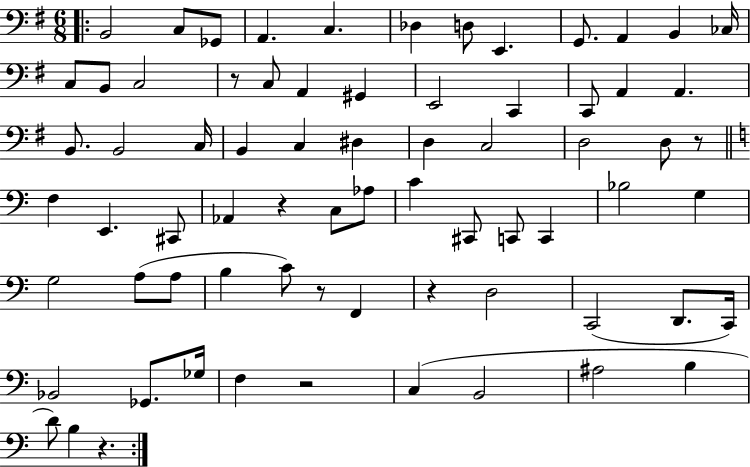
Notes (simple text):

B2/h C3/e Gb2/e A2/q. C3/q. Db3/q D3/e E2/q. G2/e. A2/q B2/q Cb3/s C3/e B2/e C3/h R/e C3/e A2/q G#2/q E2/h C2/q C2/e A2/q A2/q. B2/e. B2/h C3/s B2/q C3/q D#3/q D3/q C3/h D3/h D3/e R/e F3/q E2/q. C#2/e Ab2/q R/q C3/e Ab3/e C4/q C#2/e C2/e C2/q Bb3/h G3/q G3/h A3/e A3/e B3/q C4/e R/e F2/q R/q D3/h C2/h D2/e. C2/s Bb2/h Gb2/e. Gb3/s F3/q R/h C3/q B2/h A#3/h B3/q D4/e B3/q R/q.